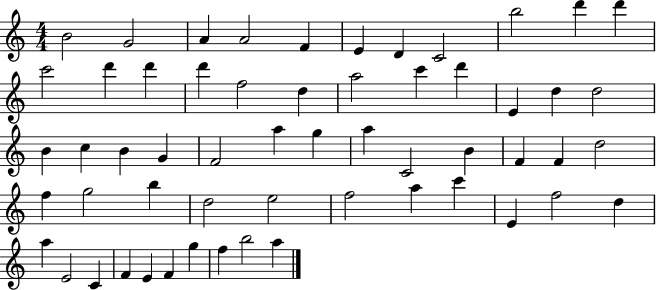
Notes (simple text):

B4/h G4/h A4/q A4/h F4/q E4/q D4/q C4/h B5/h D6/q D6/q C6/h D6/q D6/q D6/q F5/h D5/q A5/h C6/q D6/q E4/q D5/q D5/h B4/q C5/q B4/q G4/q F4/h A5/q G5/q A5/q C4/h B4/q F4/q F4/q D5/h F5/q G5/h B5/q D5/h E5/h F5/h A5/q C6/q E4/q F5/h D5/q A5/q E4/h C4/q F4/q E4/q F4/q G5/q F5/q B5/h A5/q